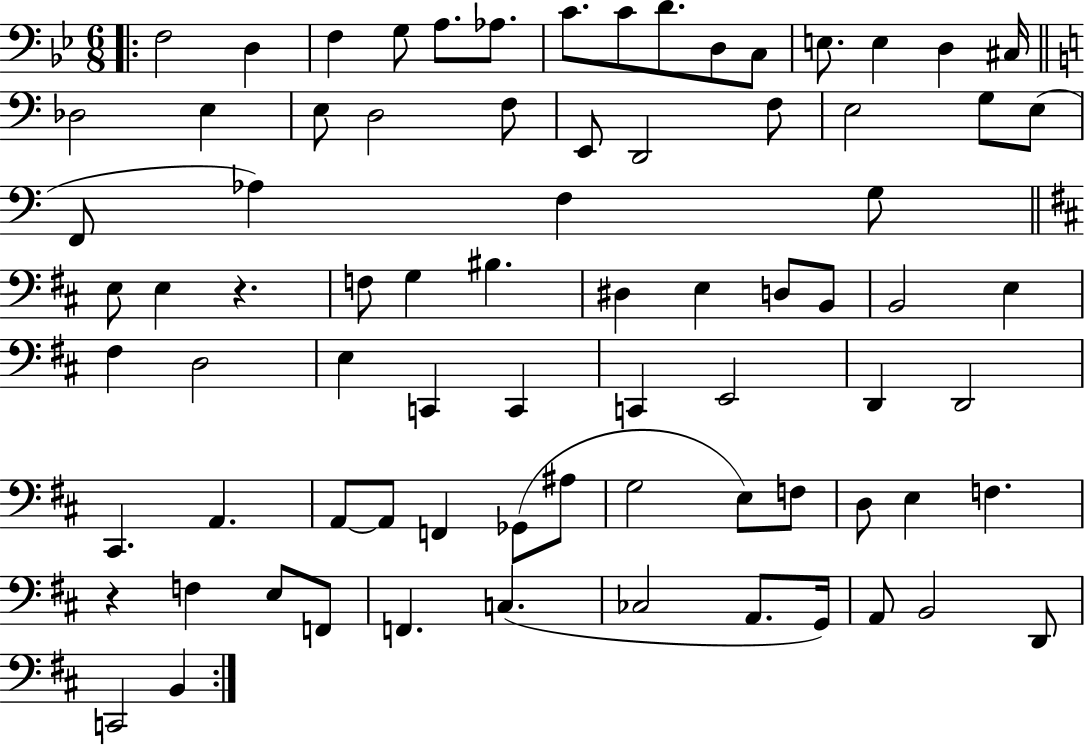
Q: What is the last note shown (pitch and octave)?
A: B2